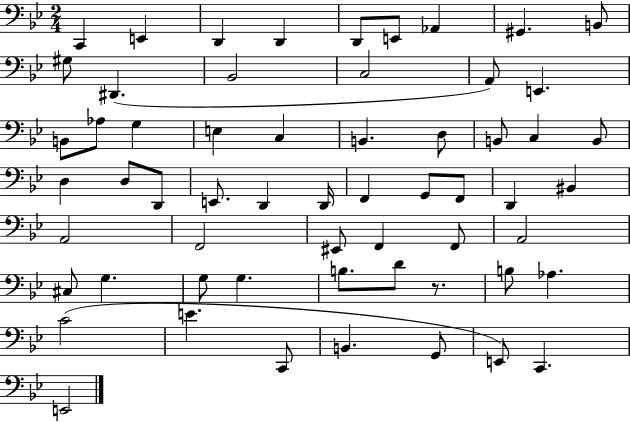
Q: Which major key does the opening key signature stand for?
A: Bb major